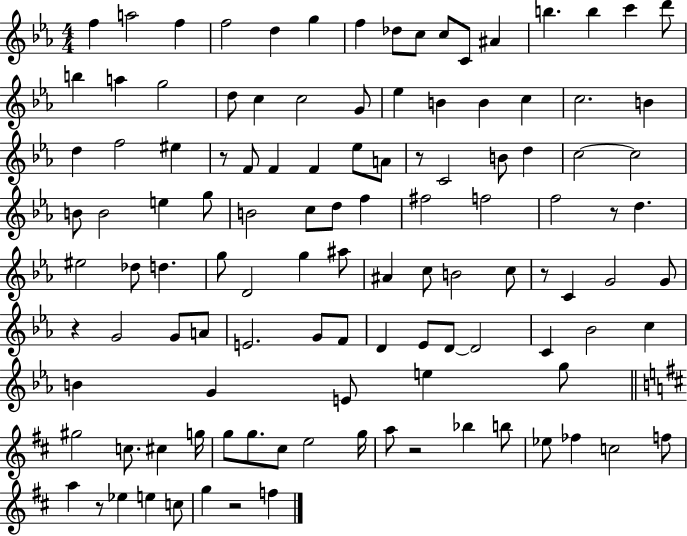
{
  \clef treble
  \numericTimeSignature
  \time 4/4
  \key ees \major
  f''4 a''2 f''4 | f''2 d''4 g''4 | f''4 des''8 c''8 c''8 c'8 ais'4 | b''4. b''4 c'''4 d'''8 | \break b''4 a''4 g''2 | d''8 c''4 c''2 g'8 | ees''4 b'4 b'4 c''4 | c''2. b'4 | \break d''4 f''2 eis''4 | r8 f'8 f'4 f'4 ees''8 a'8 | r8 c'2 b'8 d''4 | c''2~ c''2 | \break b'8 b'2 e''4 g''8 | b'2 c''8 d''8 f''4 | fis''2 f''2 | f''2 r8 d''4. | \break eis''2 des''8 d''4. | g''8 d'2 g''4 ais''8 | ais'4 c''8 b'2 c''8 | r8 c'4 g'2 g'8 | \break r4 g'2 g'8 a'8 | e'2. g'8 f'8 | d'4 ees'8 d'8~ d'2 | c'4 bes'2 c''4 | \break b'4 g'4 e'8 e''4 g''8 | \bar "||" \break \key d \major gis''2 c''8. cis''4 g''16 | g''8 g''8. cis''8 e''2 g''16 | a''8 r2 bes''4 b''8 | ees''8 fes''4 c''2 f''8 | \break a''4 r8 ees''4 e''4 c''8 | g''4 r2 f''4 | \bar "|."
}